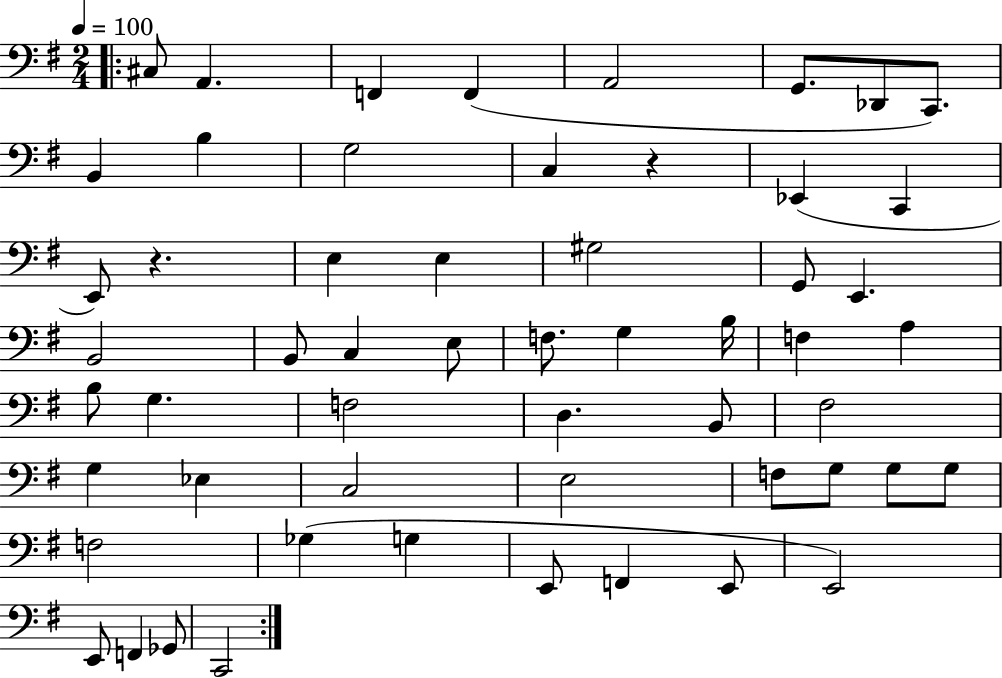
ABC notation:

X:1
T:
M:2/4
L:1/8
Q:1/4=100
K:G clef=bass
|: ^C, A,,3 | =F,,2 (=F,,2 | A,,4 | G,,3/2 _D,, C,,3/2) |
B,,2 B,2 | G,4 | C,2 z2 | (_E,,2 C,,2 |
E,,) z3 | E,2 E,2 | ^G,4 | G,, E,,3 |
B,,4 | B,, C,2 E, | =F,3/2 G,2 B,/2 | =F,2 A,2 |
B, G,3 | =F,4 | D,3 B,, | F,4 |
G,2 _E,2 | C,4 | E,4 | =F, G, G, G, |
=F,4 | (_G,2 =G,2 | E,, =F,,2 E,, | E,,4) |
E,, =F,,2 _G,, | C,,4 :|